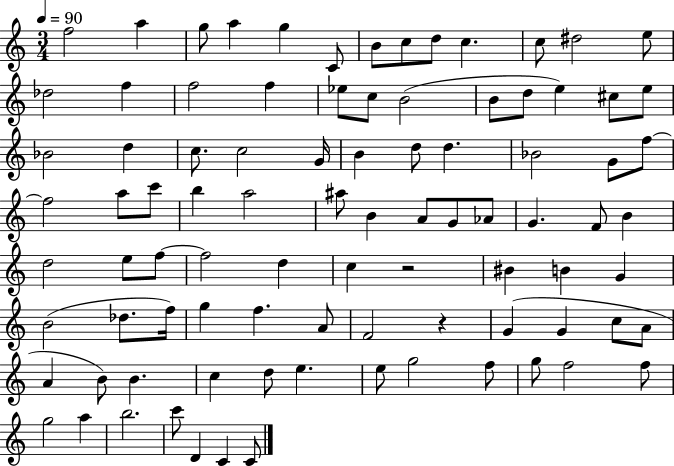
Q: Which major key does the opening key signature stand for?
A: C major